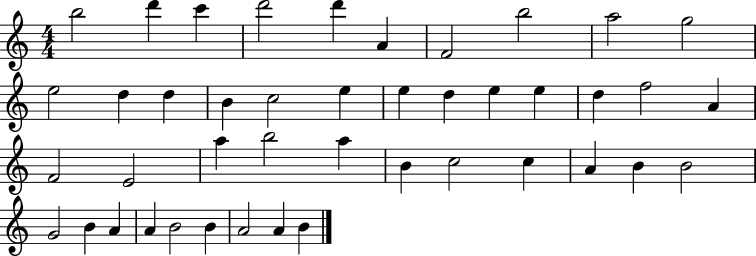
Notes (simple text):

B5/h D6/q C6/q D6/h D6/q A4/q F4/h B5/h A5/h G5/h E5/h D5/q D5/q B4/q C5/h E5/q E5/q D5/q E5/q E5/q D5/q F5/h A4/q F4/h E4/h A5/q B5/h A5/q B4/q C5/h C5/q A4/q B4/q B4/h G4/h B4/q A4/q A4/q B4/h B4/q A4/h A4/q B4/q